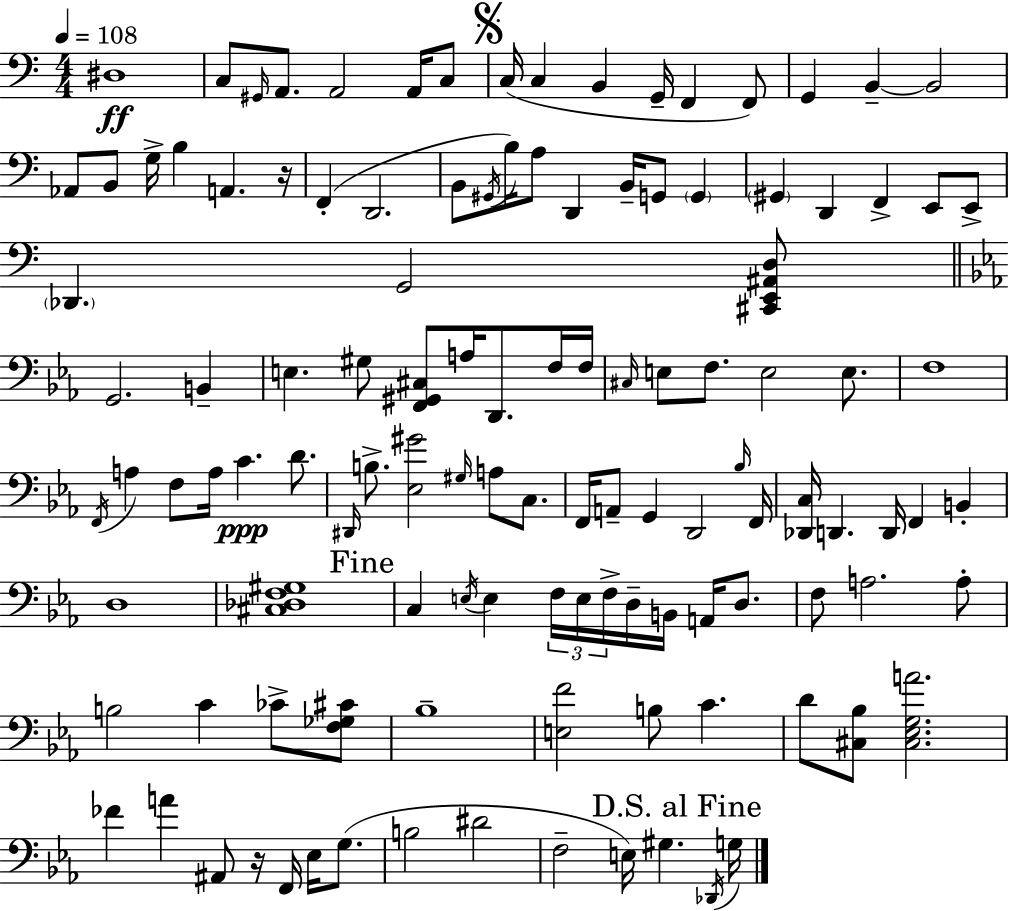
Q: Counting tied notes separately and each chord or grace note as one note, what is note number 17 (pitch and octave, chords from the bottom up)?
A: Ab2